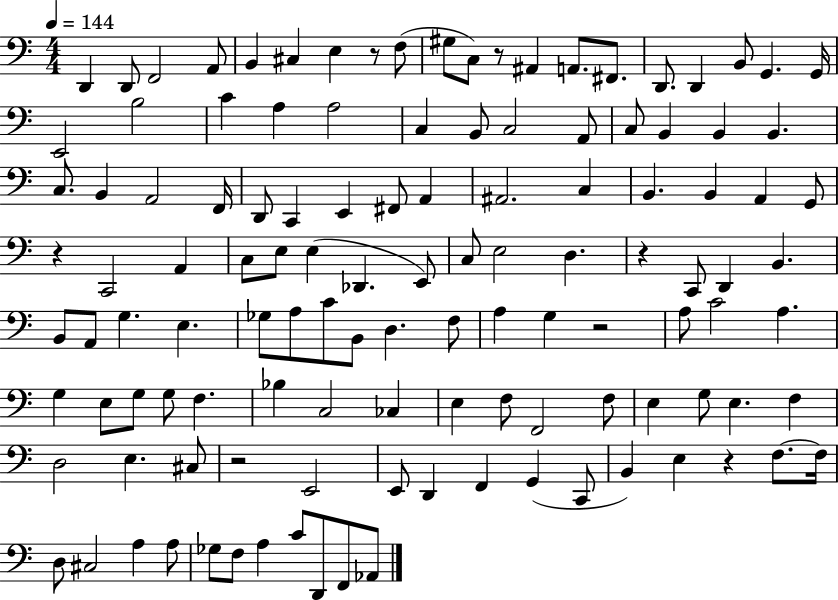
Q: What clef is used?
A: bass